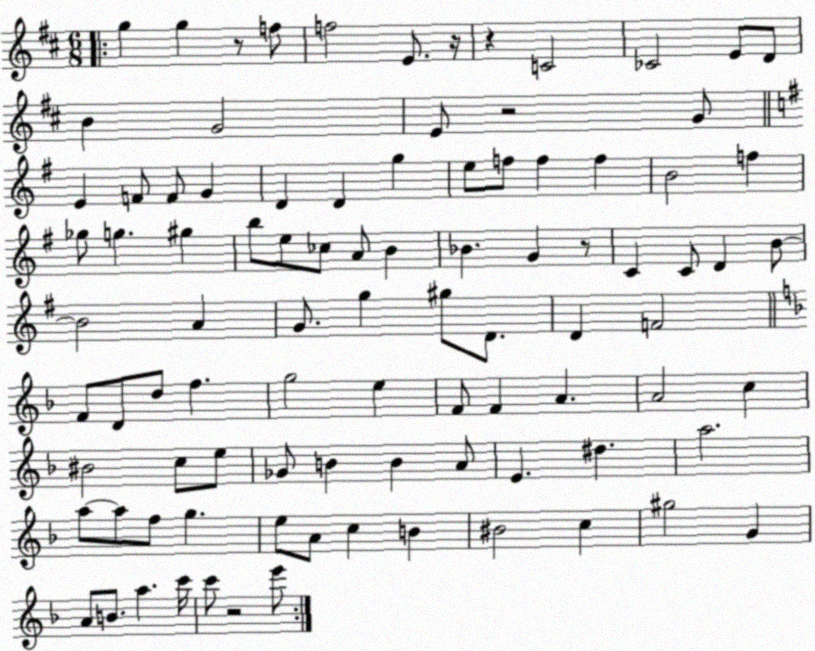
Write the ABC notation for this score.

X:1
T:
M:6/8
L:1/8
K:D
|: g2 g2 z =f | =f4 E3/2 z/2 | z2 =C4 | _C4 E D |
B2 G4 | E z4 G ||
K:G
E2 =F =F G2 | D2 D2 g2 | e =f =f2 =f2 | B4 =f2 |
_g =g3 ^g2 | b e _c A B2 | _B3 G2 z | C2 C D2 B- |
B4 A2 | G3/2 g2 ^g D3/2 | D2 =F4 ||
K:Dm
F D d f3 | g4 e2 | F F2 A3 | A4 c2 |
^B4 c e | _G =B2 =B2 A | E3 ^d3 | a6 |
a- a f g3 | e A c2 =B2 | ^B4 c2 | ^g4 =G2 |
A =B3/2 a3 c'/2 | c' z4 e' :|